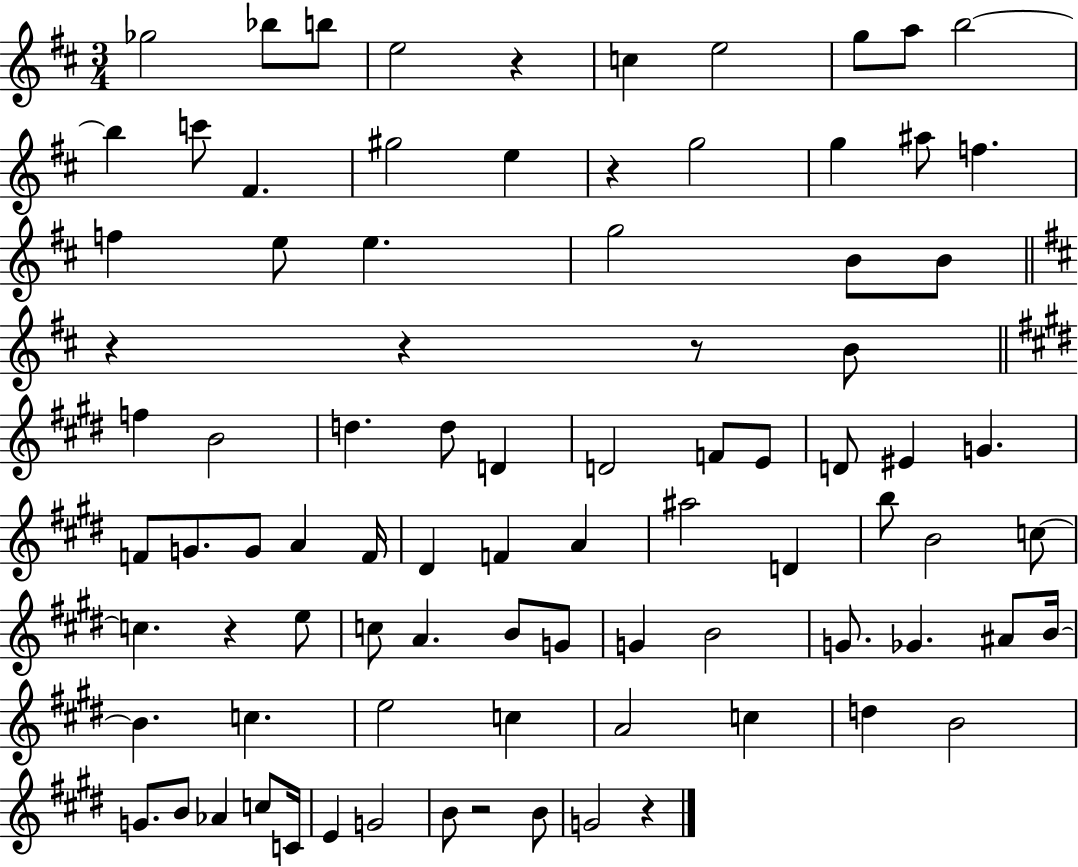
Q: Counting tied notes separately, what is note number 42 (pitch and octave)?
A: D#4